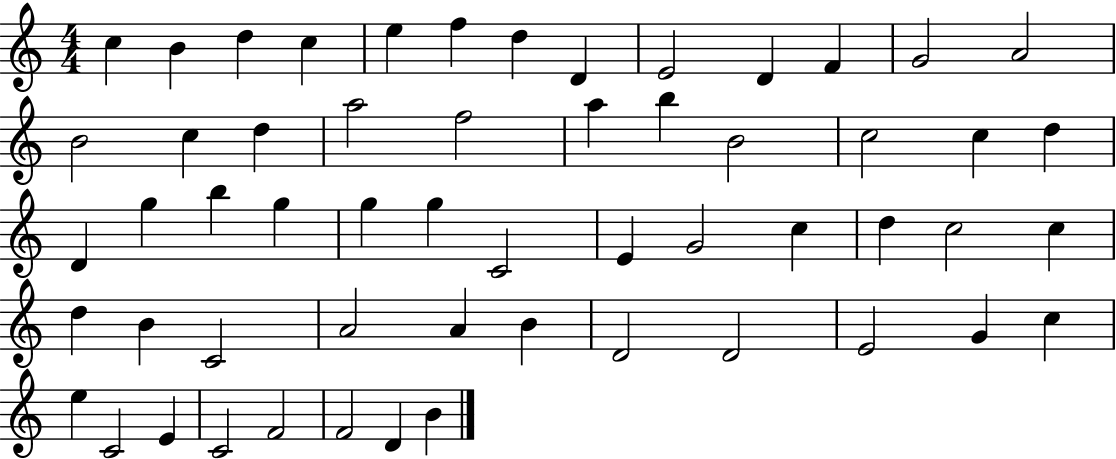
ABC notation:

X:1
T:
M:4/4
L:1/8
K:C
c2 B2 d2 c2 | e2 f2 d2 D2 | E4 D2 F2 | G4 A4 |
B4 c2 d2 | a4 f4 | a2 b2 B4 | c4 c2 d2 |
D2 g2 b2 g2 | g2 g2 C4 | E2 G4 c2 | d2 c4 c2 |
d2 B2 C4 | A4 A2 B2 | D4 D4 | E4 G2 c2 |
e2 C4 E2 | C4 F4 | F4 D2 B2 |]